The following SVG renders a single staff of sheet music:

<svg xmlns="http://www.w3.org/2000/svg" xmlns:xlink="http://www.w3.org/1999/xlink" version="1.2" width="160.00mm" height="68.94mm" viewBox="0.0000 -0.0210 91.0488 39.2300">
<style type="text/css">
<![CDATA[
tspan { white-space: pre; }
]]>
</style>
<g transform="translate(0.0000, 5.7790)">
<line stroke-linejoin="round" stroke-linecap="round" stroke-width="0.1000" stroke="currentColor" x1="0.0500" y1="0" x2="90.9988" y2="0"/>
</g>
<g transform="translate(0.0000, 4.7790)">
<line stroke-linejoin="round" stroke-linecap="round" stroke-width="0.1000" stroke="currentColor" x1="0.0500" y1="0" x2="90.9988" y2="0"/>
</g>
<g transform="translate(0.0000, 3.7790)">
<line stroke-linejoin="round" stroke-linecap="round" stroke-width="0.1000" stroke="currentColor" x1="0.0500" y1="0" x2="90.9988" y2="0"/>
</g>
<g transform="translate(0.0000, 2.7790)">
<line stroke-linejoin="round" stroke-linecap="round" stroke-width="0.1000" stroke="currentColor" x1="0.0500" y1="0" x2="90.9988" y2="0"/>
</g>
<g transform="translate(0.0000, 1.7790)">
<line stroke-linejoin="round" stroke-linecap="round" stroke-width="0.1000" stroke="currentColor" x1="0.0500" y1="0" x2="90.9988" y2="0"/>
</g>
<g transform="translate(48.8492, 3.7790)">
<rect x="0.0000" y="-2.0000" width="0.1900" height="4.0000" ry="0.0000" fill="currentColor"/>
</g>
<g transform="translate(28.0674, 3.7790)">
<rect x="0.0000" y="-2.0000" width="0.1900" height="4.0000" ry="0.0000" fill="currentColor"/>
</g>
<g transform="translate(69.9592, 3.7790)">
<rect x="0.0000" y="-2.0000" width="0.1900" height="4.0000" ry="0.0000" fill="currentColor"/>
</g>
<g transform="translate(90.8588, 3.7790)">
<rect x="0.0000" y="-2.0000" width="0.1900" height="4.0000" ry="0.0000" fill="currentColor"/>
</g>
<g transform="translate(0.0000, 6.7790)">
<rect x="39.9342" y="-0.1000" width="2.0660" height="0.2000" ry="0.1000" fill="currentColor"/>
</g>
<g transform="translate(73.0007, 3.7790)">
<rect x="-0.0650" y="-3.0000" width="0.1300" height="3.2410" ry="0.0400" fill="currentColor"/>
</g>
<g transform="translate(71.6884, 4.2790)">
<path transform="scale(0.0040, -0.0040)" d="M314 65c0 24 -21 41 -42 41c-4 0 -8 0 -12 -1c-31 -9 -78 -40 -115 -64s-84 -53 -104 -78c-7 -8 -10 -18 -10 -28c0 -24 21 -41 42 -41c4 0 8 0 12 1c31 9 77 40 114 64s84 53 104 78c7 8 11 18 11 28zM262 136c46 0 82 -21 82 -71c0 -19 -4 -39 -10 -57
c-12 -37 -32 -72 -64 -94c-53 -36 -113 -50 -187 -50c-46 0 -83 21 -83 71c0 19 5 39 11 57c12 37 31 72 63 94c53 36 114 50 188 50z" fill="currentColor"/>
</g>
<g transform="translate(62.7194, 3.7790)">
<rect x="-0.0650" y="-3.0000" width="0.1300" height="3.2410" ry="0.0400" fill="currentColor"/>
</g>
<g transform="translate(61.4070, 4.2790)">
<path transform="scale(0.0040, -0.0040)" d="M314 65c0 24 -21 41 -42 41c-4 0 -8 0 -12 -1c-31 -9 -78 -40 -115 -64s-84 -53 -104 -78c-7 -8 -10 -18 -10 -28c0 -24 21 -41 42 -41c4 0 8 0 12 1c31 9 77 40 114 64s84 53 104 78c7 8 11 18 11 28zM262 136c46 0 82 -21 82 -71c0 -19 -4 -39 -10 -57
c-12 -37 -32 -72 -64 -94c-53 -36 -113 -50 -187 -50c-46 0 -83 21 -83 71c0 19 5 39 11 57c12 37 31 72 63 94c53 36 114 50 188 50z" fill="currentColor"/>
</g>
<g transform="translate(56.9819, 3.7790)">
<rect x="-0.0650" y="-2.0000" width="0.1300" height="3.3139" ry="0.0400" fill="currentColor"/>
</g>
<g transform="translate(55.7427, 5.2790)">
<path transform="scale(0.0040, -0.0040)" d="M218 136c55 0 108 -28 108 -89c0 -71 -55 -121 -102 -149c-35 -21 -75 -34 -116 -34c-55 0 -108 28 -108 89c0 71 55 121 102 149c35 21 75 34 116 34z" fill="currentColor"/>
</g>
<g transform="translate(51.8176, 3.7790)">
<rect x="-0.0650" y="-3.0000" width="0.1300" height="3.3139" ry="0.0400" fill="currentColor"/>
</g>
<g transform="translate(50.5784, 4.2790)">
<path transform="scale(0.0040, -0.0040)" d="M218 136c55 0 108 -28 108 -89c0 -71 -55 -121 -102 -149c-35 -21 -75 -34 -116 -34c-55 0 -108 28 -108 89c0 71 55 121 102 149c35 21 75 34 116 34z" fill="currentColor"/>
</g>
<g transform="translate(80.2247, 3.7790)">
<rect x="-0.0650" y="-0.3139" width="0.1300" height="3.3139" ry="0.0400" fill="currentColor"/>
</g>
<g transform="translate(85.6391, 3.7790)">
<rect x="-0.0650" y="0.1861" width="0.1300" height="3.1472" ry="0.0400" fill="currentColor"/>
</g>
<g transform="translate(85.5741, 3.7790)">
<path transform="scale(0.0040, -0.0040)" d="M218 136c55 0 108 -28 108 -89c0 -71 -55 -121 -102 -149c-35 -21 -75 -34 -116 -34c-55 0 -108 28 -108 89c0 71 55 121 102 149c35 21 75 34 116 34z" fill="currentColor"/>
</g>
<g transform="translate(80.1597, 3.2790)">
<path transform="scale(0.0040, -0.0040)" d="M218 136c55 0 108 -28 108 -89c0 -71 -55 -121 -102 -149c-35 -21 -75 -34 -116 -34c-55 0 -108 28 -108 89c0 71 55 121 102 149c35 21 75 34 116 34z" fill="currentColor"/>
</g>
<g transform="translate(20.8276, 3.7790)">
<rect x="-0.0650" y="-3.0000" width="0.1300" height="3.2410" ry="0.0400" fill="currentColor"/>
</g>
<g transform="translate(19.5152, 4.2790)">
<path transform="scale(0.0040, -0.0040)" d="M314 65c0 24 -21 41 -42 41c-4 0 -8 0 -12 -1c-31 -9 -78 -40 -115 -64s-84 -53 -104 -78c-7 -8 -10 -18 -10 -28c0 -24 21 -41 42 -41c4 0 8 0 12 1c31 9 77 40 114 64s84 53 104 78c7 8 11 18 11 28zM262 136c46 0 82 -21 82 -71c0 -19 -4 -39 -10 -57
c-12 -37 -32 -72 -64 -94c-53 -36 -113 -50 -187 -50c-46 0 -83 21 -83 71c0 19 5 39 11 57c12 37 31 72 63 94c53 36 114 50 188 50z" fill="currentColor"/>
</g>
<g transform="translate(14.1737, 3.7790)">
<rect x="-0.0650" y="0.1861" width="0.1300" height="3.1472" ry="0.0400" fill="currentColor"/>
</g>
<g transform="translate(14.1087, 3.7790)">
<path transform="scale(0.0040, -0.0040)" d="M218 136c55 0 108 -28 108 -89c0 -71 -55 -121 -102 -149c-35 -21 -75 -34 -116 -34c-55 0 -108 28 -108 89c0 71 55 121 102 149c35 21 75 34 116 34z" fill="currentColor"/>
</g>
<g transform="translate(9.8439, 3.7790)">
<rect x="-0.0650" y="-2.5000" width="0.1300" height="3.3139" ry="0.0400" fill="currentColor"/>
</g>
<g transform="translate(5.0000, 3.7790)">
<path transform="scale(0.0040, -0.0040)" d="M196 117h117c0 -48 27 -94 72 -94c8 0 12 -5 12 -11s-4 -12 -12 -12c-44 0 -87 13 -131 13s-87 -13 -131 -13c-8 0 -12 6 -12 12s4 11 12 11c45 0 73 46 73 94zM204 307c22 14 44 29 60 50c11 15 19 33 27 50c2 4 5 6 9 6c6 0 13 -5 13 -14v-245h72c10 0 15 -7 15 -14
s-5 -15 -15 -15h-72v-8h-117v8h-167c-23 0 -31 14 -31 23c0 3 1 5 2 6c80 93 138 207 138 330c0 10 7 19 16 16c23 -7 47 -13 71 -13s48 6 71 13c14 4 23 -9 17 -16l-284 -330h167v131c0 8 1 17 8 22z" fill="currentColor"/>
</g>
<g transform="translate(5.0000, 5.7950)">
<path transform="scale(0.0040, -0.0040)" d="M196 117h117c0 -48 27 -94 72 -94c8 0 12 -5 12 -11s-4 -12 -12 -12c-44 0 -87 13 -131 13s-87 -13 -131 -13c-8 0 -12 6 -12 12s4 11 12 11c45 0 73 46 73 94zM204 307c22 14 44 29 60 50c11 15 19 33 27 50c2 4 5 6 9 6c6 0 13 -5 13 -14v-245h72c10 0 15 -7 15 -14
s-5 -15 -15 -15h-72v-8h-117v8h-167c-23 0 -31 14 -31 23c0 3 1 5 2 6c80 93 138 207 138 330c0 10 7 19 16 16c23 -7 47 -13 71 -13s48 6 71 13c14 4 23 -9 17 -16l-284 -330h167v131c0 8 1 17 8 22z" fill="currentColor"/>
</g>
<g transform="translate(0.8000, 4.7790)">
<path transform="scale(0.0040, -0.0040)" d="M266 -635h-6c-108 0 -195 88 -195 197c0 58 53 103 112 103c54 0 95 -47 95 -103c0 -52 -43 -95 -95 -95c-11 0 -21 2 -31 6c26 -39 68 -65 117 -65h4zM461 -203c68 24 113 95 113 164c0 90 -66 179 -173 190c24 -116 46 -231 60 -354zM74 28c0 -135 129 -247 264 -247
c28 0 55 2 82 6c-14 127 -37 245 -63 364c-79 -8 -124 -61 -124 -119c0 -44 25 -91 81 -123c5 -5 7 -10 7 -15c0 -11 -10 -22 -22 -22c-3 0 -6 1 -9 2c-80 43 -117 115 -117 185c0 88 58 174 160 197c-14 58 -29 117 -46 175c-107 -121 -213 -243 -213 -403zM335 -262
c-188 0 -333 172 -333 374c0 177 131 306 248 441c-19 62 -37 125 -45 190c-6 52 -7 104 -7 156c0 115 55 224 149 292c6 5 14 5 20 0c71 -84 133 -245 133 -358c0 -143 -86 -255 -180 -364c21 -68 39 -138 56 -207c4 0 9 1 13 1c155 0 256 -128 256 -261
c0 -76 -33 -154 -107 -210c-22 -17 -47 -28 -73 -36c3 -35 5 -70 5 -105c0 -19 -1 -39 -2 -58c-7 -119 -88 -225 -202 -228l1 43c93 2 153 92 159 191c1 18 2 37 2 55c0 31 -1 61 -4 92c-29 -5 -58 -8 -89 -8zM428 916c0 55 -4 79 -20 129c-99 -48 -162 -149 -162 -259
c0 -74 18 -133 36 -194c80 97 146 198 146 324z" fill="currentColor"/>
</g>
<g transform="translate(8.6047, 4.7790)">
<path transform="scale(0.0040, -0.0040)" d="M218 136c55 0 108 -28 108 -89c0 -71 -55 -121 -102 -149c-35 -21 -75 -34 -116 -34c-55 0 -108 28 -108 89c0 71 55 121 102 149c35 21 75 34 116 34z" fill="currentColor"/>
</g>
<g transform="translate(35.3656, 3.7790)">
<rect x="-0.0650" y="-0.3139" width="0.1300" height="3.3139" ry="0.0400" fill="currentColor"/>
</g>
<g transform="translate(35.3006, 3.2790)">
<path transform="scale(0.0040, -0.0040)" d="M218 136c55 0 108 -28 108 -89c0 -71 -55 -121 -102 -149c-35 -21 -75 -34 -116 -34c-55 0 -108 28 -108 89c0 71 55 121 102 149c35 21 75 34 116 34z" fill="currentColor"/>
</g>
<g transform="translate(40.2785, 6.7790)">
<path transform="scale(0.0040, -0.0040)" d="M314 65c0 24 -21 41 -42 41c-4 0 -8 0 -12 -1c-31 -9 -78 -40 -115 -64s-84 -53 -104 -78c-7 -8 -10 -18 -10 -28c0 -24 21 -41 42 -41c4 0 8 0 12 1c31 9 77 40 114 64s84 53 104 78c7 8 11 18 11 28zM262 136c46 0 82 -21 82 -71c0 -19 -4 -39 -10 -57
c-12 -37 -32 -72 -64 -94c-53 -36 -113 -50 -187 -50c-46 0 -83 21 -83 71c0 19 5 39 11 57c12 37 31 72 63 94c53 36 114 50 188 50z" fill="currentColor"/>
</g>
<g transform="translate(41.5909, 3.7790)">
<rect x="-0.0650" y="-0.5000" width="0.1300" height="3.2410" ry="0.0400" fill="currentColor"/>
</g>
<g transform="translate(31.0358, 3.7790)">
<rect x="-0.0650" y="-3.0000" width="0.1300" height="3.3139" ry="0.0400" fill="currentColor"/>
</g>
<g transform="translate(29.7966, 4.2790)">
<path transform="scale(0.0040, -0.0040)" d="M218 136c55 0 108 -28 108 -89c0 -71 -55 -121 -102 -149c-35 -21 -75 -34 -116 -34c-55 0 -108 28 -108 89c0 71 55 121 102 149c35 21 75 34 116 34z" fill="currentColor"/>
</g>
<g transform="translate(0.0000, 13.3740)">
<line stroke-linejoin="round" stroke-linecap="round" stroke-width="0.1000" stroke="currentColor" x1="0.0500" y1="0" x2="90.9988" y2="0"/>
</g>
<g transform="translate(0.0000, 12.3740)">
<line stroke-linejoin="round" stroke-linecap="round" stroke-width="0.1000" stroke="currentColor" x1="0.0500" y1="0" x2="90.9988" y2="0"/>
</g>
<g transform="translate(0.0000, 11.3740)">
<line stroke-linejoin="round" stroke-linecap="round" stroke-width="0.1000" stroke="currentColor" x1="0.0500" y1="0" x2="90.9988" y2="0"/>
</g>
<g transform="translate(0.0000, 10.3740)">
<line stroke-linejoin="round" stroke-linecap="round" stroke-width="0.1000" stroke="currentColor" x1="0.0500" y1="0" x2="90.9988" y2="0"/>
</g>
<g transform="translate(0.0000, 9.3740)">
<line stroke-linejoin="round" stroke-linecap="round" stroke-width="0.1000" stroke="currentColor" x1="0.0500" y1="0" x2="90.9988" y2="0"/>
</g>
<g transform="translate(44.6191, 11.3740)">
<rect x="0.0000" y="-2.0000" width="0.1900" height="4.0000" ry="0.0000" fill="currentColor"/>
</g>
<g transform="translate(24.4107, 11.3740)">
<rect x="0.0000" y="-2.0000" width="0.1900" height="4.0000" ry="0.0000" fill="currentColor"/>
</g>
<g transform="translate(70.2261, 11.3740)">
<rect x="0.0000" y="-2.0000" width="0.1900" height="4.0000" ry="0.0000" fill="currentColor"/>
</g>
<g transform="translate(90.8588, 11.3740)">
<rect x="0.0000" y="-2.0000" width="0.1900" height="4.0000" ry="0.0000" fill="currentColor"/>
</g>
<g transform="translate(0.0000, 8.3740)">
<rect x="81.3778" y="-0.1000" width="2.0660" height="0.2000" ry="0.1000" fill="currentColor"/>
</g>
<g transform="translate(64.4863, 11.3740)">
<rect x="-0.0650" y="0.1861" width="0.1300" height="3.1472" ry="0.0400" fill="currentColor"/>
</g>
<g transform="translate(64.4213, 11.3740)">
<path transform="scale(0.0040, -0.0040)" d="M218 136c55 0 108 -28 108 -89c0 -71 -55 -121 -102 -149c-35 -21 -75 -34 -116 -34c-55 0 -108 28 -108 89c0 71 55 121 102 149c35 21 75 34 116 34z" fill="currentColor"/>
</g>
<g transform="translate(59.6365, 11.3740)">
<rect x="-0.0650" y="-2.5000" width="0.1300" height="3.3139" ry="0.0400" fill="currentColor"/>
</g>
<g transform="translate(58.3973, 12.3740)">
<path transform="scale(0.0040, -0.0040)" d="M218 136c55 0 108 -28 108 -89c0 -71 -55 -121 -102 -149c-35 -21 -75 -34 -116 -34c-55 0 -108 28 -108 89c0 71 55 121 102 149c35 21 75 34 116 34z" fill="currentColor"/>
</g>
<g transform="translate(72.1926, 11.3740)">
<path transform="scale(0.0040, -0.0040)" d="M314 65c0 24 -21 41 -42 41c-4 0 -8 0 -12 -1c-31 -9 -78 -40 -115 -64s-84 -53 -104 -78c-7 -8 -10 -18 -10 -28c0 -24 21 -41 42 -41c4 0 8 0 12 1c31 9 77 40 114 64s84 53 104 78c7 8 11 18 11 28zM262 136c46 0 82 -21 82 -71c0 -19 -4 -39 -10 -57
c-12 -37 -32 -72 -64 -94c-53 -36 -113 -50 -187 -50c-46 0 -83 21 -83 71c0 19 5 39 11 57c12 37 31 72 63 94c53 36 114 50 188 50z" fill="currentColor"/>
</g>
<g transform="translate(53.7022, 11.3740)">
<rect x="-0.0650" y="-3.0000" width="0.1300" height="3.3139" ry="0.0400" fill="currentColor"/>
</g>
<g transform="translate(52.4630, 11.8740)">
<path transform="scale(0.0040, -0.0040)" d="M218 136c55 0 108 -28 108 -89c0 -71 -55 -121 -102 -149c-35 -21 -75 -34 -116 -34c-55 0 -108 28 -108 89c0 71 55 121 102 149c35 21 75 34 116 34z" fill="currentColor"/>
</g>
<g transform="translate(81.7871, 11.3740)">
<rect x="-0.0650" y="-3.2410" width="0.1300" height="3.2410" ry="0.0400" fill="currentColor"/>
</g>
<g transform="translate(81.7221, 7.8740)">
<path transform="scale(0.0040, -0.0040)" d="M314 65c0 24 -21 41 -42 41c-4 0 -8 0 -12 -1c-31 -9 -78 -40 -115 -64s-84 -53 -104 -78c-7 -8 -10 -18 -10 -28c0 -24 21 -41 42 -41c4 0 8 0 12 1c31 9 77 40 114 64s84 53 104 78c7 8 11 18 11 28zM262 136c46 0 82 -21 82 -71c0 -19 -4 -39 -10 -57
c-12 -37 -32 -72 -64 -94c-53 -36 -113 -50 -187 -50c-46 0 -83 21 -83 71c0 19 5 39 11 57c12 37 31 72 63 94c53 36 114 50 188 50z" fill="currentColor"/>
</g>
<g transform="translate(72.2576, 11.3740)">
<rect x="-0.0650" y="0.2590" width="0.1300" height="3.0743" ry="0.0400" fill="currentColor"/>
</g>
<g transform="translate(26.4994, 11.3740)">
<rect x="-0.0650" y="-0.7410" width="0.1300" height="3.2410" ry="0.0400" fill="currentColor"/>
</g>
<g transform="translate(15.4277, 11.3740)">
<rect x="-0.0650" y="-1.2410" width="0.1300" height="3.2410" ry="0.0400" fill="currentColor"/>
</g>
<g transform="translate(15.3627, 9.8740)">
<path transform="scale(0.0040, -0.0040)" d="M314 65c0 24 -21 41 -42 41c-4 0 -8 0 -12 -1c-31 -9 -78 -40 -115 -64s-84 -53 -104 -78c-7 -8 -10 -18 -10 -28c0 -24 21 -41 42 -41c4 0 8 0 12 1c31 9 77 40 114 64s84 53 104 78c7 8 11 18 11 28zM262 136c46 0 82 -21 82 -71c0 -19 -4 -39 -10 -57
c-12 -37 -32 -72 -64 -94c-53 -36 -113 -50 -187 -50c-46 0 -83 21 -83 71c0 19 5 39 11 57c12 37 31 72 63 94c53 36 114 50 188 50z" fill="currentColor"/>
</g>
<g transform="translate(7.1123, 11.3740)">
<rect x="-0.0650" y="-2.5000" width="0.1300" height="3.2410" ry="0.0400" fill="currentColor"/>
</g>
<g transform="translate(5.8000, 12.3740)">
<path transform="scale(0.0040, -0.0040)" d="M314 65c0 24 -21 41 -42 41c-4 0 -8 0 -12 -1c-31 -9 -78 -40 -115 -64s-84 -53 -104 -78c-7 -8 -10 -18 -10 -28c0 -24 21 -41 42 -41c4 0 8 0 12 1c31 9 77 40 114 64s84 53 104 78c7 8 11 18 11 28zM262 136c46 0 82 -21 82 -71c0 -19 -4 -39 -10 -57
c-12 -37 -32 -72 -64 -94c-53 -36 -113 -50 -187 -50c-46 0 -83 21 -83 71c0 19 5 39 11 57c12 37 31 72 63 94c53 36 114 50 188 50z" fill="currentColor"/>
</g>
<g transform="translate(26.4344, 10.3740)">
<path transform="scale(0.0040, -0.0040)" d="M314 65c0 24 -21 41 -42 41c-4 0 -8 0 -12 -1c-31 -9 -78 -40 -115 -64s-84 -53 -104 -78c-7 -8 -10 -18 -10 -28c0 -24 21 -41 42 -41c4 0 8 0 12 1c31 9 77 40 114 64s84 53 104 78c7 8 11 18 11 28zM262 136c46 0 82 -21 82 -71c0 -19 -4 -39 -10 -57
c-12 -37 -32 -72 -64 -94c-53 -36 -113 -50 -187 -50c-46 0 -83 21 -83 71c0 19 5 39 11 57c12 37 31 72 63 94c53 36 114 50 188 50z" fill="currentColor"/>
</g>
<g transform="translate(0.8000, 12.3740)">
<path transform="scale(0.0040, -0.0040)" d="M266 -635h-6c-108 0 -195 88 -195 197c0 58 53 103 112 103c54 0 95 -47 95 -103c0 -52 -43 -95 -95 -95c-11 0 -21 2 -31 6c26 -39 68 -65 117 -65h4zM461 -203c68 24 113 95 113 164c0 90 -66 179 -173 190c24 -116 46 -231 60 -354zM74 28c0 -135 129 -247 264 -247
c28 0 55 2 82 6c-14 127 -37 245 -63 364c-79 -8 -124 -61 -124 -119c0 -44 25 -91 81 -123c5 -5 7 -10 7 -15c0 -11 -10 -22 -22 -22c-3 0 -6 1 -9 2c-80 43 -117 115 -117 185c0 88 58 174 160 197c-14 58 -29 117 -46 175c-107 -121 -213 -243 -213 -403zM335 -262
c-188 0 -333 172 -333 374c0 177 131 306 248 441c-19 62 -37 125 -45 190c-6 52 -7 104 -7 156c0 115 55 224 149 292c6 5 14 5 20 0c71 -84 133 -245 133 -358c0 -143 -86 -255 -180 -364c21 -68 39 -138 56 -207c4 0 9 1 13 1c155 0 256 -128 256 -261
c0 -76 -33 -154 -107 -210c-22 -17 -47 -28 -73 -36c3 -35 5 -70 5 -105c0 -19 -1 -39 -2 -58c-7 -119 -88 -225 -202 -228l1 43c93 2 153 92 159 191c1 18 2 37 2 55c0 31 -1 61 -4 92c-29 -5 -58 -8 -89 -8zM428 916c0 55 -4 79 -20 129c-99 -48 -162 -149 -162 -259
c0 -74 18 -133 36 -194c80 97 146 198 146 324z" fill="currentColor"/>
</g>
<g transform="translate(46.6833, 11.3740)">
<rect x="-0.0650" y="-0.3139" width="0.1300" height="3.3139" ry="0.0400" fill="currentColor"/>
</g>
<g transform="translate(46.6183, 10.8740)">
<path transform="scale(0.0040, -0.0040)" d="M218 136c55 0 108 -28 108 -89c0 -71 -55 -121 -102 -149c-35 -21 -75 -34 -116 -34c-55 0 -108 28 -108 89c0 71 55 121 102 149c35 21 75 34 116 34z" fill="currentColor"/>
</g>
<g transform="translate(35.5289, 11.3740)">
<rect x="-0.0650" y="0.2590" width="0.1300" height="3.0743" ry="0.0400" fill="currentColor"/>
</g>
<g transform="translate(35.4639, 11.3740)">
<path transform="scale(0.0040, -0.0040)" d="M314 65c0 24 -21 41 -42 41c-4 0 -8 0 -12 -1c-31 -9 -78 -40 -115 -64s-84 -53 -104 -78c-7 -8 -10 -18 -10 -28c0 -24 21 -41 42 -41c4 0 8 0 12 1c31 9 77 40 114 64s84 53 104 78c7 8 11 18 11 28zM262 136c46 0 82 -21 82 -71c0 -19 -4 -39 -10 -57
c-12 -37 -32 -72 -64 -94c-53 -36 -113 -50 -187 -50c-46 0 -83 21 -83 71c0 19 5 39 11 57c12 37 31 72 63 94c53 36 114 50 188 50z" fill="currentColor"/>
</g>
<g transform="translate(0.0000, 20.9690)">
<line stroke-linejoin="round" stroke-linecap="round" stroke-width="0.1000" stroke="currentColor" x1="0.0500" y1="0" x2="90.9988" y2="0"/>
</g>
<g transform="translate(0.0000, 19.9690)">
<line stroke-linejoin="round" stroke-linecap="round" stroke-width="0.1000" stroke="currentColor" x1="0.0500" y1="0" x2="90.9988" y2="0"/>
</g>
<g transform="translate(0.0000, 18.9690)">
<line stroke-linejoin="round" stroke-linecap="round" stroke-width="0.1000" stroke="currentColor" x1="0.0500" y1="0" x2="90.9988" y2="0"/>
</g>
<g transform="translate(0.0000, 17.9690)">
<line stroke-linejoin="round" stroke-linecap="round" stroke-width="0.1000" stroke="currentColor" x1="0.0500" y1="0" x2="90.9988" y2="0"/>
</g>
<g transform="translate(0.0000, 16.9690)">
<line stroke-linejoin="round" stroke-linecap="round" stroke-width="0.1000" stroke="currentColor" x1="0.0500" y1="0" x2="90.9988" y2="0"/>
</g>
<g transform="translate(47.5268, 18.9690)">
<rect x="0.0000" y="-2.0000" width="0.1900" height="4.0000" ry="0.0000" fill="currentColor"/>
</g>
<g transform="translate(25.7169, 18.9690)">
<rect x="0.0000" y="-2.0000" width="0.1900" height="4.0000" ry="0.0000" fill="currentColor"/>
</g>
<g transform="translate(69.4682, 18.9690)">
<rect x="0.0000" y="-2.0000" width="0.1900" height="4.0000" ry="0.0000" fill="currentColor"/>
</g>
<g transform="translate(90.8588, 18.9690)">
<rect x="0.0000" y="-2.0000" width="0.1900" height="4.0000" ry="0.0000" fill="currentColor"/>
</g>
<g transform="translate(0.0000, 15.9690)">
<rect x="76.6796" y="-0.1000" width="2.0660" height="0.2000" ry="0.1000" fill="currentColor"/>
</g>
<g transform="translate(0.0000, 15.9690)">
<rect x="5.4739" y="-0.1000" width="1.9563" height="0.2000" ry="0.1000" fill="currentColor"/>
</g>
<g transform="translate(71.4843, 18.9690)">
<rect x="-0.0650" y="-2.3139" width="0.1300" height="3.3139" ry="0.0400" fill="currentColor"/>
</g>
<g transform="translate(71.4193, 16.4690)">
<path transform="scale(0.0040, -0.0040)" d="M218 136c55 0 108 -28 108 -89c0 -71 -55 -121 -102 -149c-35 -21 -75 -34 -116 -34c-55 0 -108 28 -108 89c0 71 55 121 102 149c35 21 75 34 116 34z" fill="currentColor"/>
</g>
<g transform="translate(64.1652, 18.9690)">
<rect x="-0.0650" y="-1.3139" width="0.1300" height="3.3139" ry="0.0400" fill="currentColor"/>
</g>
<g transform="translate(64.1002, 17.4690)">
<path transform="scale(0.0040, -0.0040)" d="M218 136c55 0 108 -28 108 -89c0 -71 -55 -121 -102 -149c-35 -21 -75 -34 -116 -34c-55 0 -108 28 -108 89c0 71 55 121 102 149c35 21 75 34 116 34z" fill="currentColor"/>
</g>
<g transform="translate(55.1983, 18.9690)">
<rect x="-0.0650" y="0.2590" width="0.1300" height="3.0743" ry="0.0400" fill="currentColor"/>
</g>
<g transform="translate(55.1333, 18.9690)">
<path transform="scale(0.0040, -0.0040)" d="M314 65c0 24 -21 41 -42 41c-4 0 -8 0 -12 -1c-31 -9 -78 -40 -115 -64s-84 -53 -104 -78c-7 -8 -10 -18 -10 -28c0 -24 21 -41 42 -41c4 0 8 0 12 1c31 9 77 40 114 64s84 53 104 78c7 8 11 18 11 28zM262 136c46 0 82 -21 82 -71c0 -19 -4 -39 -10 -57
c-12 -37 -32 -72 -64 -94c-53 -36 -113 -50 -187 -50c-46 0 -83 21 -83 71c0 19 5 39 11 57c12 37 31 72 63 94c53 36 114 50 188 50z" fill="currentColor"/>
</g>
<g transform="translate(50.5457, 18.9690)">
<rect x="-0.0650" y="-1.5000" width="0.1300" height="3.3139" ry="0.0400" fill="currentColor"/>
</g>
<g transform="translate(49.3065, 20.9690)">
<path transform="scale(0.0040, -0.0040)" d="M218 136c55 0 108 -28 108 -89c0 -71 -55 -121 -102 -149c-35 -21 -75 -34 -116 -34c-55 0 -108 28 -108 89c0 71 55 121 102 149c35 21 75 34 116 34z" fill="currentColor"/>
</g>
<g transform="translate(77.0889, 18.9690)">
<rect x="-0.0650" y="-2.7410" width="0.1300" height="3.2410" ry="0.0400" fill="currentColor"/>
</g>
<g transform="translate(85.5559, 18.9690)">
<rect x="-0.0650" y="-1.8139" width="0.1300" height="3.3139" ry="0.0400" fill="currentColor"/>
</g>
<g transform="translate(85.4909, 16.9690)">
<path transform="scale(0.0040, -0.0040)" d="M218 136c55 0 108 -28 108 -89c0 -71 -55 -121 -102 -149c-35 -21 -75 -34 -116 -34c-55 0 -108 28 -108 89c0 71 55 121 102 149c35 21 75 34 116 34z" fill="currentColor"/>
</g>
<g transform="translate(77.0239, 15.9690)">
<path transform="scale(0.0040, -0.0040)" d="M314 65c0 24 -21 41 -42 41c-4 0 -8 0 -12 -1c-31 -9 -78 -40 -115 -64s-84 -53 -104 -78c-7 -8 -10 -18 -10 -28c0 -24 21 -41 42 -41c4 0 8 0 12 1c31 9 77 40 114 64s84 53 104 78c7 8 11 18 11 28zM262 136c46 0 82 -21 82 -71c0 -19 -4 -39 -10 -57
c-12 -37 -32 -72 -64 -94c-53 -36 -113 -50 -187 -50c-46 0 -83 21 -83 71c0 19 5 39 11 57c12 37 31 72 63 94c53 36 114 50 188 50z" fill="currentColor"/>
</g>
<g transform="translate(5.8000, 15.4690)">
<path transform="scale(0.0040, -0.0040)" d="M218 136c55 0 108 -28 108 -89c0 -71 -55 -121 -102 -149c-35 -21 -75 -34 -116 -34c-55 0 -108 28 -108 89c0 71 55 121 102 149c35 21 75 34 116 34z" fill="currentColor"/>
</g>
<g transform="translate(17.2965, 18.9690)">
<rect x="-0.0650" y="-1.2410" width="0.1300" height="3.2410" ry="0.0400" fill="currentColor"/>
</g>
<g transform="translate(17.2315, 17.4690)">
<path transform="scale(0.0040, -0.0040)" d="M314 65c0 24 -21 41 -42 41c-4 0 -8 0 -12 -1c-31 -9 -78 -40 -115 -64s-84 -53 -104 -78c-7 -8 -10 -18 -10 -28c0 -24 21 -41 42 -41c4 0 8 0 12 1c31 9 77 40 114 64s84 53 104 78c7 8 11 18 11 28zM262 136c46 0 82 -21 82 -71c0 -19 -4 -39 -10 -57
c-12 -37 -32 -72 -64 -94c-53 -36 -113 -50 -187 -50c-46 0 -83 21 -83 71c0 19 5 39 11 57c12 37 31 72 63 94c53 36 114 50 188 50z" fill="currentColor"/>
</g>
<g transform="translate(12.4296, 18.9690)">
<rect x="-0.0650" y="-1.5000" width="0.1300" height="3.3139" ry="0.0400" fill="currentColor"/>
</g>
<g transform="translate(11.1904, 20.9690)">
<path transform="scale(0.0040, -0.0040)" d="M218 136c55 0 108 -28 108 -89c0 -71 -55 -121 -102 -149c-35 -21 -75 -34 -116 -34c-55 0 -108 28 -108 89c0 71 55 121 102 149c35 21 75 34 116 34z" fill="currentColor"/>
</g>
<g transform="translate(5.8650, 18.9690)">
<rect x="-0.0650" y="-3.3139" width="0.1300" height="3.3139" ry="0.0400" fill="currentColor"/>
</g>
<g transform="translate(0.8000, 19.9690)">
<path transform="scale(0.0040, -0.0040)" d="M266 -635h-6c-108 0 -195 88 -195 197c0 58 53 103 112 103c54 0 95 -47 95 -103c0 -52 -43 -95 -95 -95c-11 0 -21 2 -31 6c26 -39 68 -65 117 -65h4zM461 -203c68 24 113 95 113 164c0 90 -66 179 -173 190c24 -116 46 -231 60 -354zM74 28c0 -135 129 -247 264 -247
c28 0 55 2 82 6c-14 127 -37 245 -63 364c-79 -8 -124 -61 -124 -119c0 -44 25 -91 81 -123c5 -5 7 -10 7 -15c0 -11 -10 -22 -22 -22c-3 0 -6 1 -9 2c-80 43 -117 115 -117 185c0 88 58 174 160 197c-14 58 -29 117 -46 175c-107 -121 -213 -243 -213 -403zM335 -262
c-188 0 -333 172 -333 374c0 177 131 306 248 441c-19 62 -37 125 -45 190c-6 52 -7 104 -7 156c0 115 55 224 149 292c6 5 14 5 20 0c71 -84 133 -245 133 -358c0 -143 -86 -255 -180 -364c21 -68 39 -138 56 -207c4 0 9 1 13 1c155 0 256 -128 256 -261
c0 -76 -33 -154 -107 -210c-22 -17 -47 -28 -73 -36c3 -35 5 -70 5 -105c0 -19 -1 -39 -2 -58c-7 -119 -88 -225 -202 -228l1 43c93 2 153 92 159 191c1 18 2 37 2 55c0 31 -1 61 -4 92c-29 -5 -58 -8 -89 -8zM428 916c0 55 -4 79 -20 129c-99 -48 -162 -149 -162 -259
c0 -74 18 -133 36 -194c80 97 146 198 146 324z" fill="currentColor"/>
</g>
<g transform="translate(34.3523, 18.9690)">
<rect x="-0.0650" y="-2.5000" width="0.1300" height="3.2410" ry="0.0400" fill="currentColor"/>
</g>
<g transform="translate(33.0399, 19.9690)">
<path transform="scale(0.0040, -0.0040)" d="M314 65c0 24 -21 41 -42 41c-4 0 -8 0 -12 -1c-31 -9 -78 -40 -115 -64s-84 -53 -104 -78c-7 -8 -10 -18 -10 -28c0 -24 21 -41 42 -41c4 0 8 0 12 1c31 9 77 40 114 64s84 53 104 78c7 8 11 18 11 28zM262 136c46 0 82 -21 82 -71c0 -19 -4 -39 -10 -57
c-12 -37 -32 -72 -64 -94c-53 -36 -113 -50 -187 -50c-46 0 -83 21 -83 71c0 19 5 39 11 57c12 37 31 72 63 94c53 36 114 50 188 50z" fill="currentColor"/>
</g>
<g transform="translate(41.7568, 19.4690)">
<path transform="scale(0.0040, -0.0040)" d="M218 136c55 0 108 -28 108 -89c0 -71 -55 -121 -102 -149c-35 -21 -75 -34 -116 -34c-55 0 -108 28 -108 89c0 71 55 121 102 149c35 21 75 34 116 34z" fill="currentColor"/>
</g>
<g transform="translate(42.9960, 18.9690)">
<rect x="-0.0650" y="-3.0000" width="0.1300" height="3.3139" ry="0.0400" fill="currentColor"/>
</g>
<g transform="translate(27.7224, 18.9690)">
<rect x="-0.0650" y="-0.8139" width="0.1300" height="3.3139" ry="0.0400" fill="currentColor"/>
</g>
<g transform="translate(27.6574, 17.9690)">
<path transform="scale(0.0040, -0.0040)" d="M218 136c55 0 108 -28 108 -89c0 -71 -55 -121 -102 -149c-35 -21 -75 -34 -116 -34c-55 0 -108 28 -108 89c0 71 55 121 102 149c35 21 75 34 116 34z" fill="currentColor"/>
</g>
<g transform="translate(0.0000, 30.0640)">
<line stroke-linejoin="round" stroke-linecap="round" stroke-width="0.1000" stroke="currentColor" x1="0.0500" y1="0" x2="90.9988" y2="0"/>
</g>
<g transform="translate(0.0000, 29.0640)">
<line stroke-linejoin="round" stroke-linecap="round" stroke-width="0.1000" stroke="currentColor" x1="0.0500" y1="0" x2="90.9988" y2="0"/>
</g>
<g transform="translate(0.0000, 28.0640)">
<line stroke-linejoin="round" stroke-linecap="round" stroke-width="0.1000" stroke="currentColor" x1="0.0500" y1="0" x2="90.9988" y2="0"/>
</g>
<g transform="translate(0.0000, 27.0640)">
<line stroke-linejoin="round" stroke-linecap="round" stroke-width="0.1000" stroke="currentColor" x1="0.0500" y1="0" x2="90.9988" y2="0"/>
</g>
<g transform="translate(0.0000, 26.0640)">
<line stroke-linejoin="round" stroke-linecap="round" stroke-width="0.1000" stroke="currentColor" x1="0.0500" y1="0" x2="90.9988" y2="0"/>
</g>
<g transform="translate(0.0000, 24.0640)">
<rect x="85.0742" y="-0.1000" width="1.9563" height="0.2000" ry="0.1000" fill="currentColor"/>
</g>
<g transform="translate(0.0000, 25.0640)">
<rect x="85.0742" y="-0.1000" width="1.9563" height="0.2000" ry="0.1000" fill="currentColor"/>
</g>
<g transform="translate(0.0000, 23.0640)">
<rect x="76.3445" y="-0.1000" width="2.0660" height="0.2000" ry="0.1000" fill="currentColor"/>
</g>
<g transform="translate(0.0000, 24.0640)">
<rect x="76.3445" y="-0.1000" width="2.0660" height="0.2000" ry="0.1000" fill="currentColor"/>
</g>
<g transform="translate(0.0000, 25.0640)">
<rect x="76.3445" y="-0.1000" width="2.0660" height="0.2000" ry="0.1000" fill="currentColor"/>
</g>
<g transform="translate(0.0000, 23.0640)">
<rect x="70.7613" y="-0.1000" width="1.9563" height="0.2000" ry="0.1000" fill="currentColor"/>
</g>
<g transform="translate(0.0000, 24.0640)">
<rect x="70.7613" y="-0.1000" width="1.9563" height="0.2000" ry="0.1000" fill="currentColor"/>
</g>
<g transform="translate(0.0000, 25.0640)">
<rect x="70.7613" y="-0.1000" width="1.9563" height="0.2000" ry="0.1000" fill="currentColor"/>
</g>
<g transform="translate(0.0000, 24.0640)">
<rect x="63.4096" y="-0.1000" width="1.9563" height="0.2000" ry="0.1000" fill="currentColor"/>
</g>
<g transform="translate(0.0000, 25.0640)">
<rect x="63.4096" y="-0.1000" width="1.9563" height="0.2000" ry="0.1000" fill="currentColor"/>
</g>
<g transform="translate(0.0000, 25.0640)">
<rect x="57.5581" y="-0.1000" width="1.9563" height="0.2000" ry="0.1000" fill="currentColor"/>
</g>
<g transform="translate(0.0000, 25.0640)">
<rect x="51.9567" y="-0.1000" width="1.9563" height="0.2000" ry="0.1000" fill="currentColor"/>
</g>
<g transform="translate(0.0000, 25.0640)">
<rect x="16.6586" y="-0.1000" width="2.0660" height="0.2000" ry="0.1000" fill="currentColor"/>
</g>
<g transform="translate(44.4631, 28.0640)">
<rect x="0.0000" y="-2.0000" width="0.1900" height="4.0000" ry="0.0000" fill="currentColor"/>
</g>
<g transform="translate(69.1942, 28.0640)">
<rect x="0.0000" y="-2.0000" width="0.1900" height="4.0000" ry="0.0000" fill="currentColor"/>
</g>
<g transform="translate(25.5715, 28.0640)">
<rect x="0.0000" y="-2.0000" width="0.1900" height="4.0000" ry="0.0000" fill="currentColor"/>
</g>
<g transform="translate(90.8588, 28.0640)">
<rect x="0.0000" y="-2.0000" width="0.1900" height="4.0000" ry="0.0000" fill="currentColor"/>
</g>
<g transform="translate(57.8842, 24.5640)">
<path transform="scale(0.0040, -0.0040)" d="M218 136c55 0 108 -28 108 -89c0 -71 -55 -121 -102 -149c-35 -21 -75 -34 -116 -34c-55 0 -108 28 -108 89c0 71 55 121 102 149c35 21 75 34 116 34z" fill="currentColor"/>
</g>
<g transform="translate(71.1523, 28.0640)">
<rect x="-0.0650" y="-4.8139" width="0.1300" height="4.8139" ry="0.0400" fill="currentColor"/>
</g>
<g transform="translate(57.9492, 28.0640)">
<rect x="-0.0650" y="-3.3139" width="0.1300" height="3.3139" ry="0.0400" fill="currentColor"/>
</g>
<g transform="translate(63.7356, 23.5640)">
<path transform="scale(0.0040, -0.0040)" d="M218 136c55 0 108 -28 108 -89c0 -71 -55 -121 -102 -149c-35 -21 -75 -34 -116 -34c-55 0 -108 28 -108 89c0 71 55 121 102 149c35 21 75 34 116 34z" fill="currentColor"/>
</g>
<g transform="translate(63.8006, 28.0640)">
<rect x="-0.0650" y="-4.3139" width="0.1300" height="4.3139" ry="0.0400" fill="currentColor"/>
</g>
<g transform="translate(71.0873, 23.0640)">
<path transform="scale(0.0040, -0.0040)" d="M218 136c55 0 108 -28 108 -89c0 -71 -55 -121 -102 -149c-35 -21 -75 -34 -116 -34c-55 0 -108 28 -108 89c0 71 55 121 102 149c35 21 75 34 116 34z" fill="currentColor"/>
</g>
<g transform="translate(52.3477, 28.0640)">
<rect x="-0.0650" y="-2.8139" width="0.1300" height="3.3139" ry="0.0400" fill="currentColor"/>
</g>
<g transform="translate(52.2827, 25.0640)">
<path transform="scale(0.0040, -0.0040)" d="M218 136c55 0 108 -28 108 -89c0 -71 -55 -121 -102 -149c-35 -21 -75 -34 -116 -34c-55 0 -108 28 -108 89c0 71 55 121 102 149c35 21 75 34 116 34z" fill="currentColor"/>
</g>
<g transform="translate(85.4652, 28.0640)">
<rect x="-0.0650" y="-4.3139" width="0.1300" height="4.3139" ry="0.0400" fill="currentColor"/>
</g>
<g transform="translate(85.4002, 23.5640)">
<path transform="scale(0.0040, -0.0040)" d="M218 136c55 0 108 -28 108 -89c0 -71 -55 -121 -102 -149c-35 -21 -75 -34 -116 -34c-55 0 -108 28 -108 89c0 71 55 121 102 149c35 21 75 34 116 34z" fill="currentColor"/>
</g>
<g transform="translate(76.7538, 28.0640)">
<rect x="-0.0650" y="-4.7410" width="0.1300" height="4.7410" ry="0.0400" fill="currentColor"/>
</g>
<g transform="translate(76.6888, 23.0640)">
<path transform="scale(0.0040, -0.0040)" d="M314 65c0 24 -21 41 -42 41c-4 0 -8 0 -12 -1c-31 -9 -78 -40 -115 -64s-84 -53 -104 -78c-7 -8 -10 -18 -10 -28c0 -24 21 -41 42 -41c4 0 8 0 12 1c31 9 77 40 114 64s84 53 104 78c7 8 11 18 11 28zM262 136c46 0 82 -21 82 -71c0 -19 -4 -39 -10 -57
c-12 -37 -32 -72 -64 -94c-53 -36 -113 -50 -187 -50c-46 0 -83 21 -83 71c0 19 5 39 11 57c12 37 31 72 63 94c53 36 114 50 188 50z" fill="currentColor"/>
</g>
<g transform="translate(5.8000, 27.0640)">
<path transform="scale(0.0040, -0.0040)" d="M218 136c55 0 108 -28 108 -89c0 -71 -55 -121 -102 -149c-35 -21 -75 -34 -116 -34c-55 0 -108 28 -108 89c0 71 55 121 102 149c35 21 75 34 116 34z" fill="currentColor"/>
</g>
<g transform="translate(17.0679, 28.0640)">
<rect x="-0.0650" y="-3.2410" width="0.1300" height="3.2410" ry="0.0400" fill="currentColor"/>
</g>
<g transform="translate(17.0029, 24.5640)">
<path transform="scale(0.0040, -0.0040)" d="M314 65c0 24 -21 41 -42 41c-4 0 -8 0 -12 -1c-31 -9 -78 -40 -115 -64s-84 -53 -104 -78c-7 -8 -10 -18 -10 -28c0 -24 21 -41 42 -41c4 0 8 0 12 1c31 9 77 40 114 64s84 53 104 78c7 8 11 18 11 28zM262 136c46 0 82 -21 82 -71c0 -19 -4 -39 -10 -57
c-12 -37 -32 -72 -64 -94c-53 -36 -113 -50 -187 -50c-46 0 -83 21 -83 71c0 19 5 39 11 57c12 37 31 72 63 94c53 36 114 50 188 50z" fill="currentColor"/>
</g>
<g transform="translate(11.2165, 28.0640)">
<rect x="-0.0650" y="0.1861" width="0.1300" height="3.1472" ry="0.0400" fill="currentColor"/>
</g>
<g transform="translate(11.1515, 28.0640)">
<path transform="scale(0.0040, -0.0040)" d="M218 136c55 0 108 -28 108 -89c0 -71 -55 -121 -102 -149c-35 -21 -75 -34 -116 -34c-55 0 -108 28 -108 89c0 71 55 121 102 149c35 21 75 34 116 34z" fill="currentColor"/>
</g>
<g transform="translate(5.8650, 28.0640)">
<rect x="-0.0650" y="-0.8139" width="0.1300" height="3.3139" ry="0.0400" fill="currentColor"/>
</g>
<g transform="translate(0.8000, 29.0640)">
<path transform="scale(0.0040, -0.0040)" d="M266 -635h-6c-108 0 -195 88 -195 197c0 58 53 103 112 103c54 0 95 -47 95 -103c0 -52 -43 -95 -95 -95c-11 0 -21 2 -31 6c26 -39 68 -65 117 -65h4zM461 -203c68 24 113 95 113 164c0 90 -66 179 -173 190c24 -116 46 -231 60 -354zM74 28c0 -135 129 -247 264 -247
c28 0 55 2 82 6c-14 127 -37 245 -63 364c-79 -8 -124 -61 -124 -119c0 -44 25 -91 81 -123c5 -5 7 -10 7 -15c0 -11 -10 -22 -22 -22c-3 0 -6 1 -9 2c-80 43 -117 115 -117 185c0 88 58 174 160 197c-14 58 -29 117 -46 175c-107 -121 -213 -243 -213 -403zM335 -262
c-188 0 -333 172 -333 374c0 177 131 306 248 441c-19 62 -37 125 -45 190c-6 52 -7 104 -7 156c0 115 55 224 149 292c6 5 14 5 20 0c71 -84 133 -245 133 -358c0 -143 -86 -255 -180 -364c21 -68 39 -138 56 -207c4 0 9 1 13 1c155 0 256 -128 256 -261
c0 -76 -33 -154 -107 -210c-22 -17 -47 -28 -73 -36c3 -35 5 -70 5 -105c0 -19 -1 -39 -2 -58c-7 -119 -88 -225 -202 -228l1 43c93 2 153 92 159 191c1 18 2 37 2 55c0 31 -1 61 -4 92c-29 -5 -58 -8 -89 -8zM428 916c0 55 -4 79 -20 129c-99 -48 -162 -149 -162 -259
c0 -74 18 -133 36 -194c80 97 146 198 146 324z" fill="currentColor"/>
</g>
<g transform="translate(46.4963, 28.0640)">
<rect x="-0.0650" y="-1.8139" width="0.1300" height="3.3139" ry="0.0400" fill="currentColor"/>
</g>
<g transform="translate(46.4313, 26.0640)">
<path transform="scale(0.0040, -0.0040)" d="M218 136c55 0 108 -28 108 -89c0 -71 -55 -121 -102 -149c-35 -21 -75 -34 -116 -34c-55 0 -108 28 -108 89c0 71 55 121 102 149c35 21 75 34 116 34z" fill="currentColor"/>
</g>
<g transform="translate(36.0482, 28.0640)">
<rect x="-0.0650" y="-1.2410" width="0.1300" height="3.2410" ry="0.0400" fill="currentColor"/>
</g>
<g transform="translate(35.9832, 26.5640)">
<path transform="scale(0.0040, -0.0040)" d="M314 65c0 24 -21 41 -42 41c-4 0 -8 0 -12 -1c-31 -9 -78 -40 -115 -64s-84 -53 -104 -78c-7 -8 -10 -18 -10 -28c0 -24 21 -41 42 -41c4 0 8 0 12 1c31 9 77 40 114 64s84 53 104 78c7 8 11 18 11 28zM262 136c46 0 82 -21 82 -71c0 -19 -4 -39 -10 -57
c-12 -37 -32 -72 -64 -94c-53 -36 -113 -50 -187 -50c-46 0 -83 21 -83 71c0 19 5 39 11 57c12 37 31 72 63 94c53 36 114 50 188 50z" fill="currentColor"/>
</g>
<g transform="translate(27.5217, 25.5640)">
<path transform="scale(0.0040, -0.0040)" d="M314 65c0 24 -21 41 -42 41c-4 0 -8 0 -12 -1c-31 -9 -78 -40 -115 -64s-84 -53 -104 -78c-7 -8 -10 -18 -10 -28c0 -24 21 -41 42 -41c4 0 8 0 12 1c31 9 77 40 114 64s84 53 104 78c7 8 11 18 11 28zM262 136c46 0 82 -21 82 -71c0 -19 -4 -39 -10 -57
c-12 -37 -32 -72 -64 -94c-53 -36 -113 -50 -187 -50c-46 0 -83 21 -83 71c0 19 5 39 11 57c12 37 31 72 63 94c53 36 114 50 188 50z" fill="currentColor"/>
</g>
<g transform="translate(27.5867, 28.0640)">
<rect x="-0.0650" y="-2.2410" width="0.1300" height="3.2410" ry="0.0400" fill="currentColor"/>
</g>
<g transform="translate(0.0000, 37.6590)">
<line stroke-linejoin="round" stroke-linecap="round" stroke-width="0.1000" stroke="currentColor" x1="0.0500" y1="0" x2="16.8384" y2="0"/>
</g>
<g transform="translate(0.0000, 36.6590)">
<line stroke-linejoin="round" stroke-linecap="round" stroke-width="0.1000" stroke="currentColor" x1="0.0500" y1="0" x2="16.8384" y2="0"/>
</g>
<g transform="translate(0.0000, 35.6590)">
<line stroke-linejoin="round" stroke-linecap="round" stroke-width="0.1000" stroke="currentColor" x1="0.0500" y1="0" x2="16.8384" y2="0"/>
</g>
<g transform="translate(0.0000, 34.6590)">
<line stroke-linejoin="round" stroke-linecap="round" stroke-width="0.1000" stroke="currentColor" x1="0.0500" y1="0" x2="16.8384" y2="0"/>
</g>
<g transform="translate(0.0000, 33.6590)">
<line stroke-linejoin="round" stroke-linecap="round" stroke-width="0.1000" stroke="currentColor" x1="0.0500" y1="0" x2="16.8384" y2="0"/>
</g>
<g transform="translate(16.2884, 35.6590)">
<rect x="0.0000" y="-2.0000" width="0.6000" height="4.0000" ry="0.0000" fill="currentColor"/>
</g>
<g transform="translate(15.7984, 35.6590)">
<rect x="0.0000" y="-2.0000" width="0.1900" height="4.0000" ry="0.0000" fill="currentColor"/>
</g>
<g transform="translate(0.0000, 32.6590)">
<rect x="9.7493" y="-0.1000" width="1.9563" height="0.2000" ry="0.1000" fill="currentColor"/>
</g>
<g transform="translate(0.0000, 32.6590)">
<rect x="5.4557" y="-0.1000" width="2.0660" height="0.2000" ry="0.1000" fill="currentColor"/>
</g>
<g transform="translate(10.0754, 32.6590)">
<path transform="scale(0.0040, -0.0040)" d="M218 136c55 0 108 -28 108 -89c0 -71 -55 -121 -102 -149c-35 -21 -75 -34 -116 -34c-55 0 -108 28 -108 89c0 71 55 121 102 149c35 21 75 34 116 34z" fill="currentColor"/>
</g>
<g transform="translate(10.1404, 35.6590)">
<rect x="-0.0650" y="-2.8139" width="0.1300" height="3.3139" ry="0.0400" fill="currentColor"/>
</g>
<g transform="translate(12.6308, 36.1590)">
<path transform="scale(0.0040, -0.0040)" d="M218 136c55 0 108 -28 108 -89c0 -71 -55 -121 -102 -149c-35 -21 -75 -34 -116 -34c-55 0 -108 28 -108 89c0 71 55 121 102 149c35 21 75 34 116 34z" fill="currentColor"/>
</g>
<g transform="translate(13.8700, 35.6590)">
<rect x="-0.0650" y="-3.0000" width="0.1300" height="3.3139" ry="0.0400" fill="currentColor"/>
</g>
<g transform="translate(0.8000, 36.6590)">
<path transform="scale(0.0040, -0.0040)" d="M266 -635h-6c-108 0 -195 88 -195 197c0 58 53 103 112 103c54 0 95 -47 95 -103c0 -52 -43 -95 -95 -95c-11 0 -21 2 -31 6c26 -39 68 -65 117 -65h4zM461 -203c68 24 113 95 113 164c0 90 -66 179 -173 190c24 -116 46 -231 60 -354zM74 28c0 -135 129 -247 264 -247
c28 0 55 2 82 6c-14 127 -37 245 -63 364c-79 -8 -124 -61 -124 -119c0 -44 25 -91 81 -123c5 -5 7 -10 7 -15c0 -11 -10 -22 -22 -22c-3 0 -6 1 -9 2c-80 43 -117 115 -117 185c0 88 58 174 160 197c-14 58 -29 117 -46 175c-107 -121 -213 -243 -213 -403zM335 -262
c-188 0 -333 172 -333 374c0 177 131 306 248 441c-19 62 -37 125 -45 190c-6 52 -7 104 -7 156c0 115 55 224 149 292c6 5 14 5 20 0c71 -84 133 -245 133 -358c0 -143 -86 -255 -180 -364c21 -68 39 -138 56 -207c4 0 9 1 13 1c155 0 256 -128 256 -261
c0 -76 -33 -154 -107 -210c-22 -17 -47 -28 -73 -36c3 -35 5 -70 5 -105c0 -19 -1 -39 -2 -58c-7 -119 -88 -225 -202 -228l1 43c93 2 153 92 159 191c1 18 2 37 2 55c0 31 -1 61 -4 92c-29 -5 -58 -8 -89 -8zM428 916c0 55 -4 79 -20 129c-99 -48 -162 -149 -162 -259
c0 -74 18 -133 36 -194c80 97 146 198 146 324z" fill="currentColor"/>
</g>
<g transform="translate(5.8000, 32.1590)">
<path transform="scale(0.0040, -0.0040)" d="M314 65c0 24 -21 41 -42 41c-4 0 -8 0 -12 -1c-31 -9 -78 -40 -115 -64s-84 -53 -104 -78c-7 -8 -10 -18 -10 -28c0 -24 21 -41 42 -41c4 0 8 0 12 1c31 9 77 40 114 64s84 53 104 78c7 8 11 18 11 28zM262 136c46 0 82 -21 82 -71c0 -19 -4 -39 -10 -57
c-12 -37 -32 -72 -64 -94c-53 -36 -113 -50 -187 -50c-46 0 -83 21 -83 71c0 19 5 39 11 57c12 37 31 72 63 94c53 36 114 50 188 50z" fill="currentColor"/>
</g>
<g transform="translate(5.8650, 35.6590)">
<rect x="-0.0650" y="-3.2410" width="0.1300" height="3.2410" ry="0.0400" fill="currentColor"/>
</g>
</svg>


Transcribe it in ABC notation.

X:1
T:
M:4/4
L:1/8
K:C
G2 B2 A4 | A2 c2 C4 | A2 F2 A4 | A4 c2 B2 |
G4 e4 | d4 B4 | c2 A2 G2 B2 | B4 b4 |
b2 E2 e4 | d2 G4 A2 | E2 B4 e2 | g2 a4 f2 |
d2 B2 b4 | g4 e4 | f2 a2 b2 d'2 | e'2 e'4 d'2 |
b4 a2 A2 |]